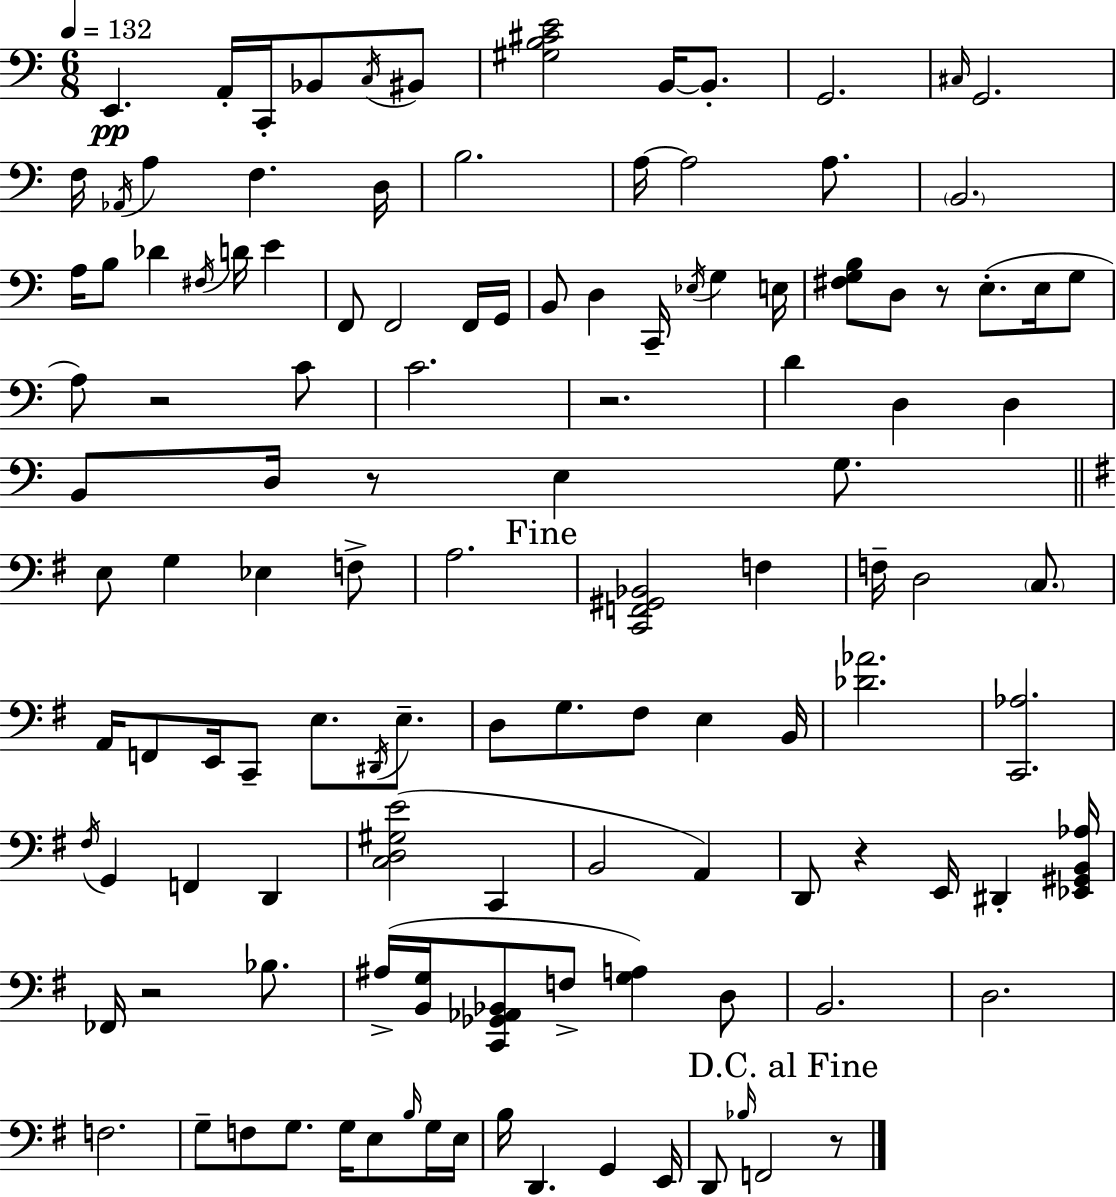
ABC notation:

X:1
T:
M:6/8
L:1/8
Q:1/4=132
K:Am clef=bass
!pp!E,,3 .A,,/2 .C,,/2 _B,, {/C,/2} ^B,, | [^G,B,^CE]4 B,,/2- .B,,3/2 | G,,6 | {^C,/2} G,,6 |
F,/2 {/_A,,/2} =A,2 F,3 D,/2 | B,6 | A,/2- A,4 A,3/2 | B,,6 |
A,/2 B, _D2 {/^F,/2} =D/2 E2 | F,, F,,4 F,,/2 G,,/2 | B,, D,2 !tenuto!C,,/2 {/_E,/2} G,2 =E,/2 | [^F,G,B,] D, z (.E,3/2 E,/2 G, |
A,) z4 C | C6 | z6 | D2 D,2 D,2 |
B,, D,/2 z E,2 G,3/2 ||
K:Em clef=bass
E, G,2 _E,2 !accent!=F, | A,6 "^Fine"| [C,,=F,,^G,,_B,,]4 =F,2 | !tenuto!=F,/2 D,4 C,3/2 |
A,,/2 =F,, E,,/2 !tenuto!C,, E,3/2 {/^D,,/2} !tenuto!E,3/2 | D, G,3/2 F, E,2 B,,/2 | [_D_A]6 | [C,,_A,]6 |
{/F,/2} G,,2 =F,,2 D,,2 | ([C,D,^G,E]4 C,,2 | B,,4 A,,2) | D,, z2 E,,/2 .^D,,2 [_E,,^G,,B,,_A,]/2 |
_F,,/2 z4 _B,3/2 | (!accent!^A,/2 [B,,G,]/2 [C,,_G,,_A,,_B,,] !accent!=F, [=G,=A,]2) D, | B,,6 | D,6 |
=F,6 | !tenuto!G, =F, G,3/2 G,/2 E, {B,/2} G,/2 E,/2 | B,/2 D,,3 G,,2 E,,/2 | D,, {_B,/2} =F,,4 z "^D.C. al Fine"|]